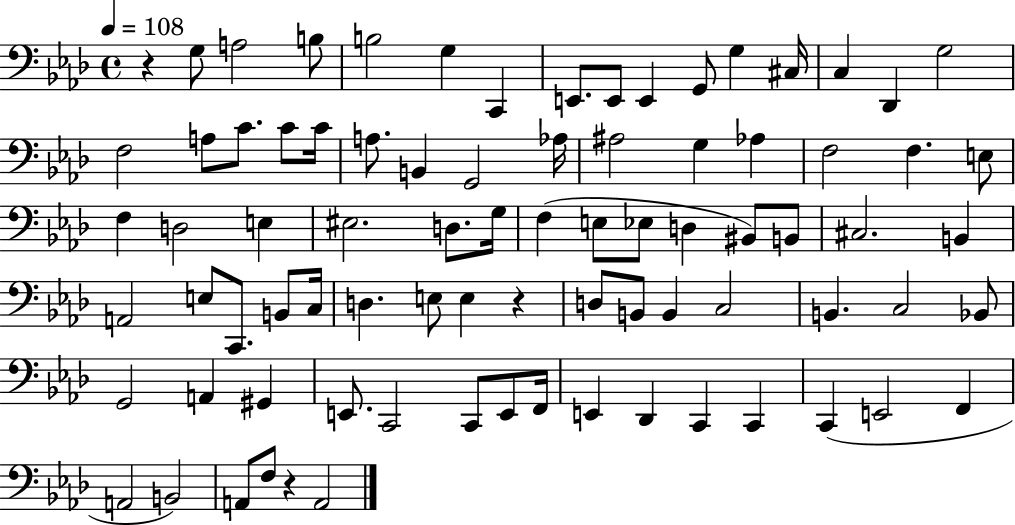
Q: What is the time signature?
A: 4/4